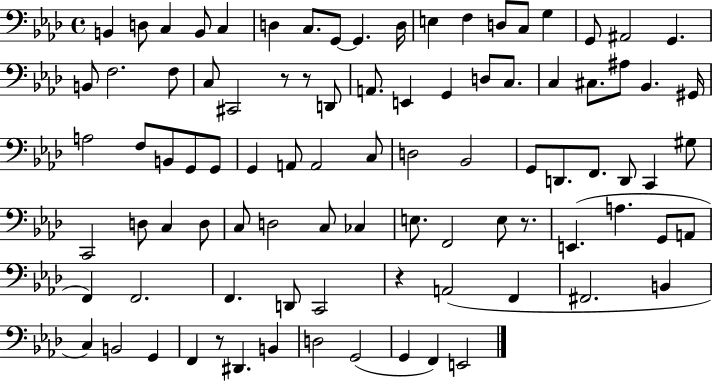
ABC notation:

X:1
T:
M:C
L:1/8
K:Ab clef=bass
=B,,2 =D, C,2 =B,, C,2 | =D,2 C,3/2 G,,- G,,3 =D,/2 | =E,2 F,2 =D, C, G,2 | G,, ^A,,4 G,,3 |
=B,, F,6 F, | C, ^C,,4 z z =D,, | =A,,3/2 =E,,2 G,,2 =D, C,3/2 | C,2 ^C,3/2 ^A, B,,3 ^G,,/2 |
=A,4 F, =B,, G,, G,, | G,,2 =A,, =A,,4 C, | =D,4 B,,4 | G,, =D,,3/2 F,,3/2 =D,, C,,2 ^G, |
C,,4 =D, C,2 =D, | C, =D,4 C, _C,2 | =E,3/2 F,,4 =E, z3/2 | (=E,,3 =A,3 G,, =A,, |
F,,2) F,,6 | F,,3 =D,, C,,4 | z2 (=A,,4 F,,2 | ^F,,6 =B,,2 |
C,2) =B,,4 G,,2 | F,,2 z ^D,,3 =B,,2 | =D,4 (G,,4 | G,,2 F,,2) =E,,4 |]